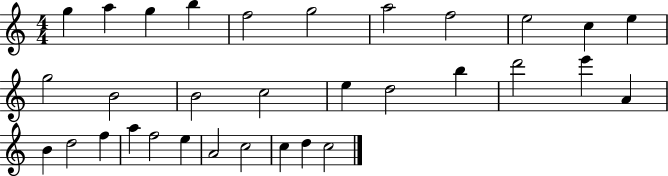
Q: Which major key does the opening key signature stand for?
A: C major